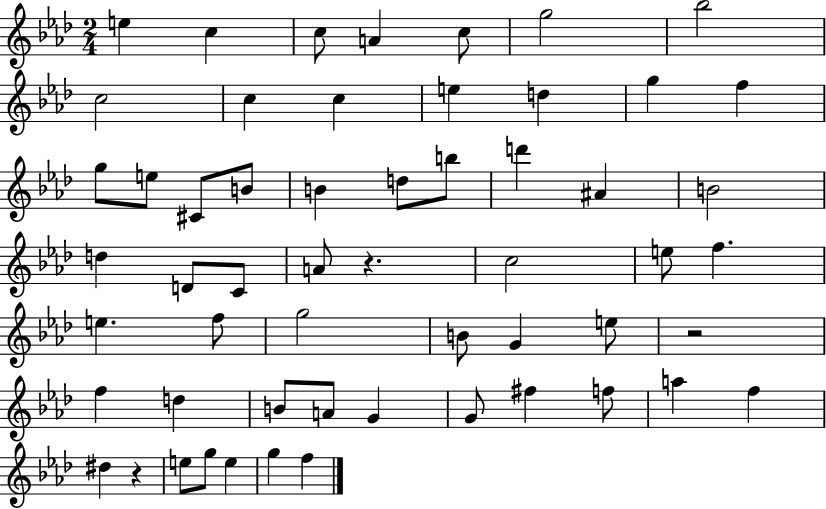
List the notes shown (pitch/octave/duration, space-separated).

E5/q C5/q C5/e A4/q C5/e G5/h Bb5/h C5/h C5/q C5/q E5/q D5/q G5/q F5/q G5/e E5/e C#4/e B4/e B4/q D5/e B5/e D6/q A#4/q B4/h D5/q D4/e C4/e A4/e R/q. C5/h E5/e F5/q. E5/q. F5/e G5/h B4/e G4/q E5/e R/h F5/q D5/q B4/e A4/e G4/q G4/e F#5/q F5/e A5/q F5/q D#5/q R/q E5/e G5/e E5/q G5/q F5/q